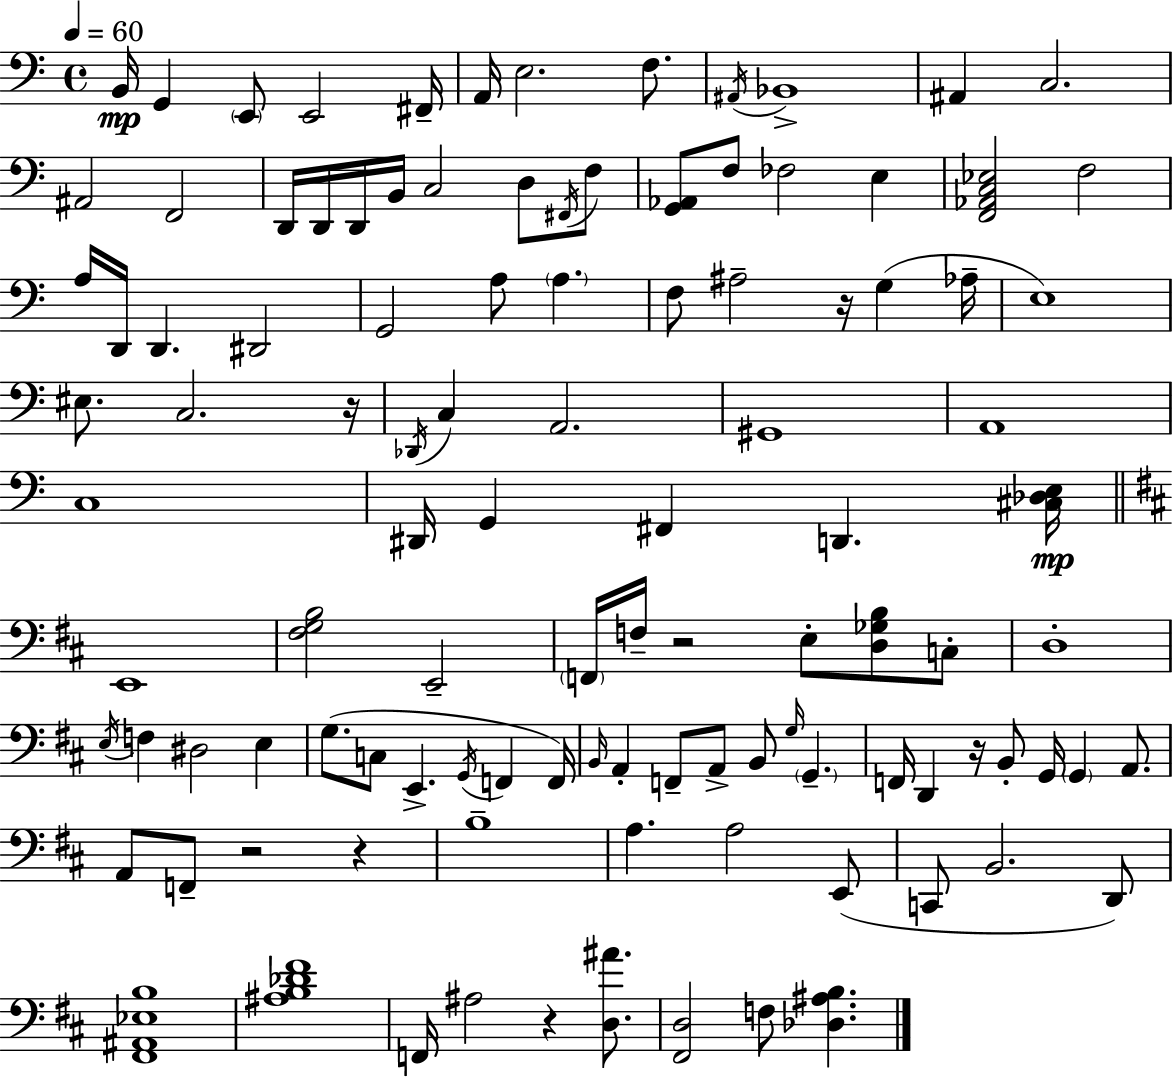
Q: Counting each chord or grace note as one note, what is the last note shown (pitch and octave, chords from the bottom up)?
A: [Db3,A#3,B3]